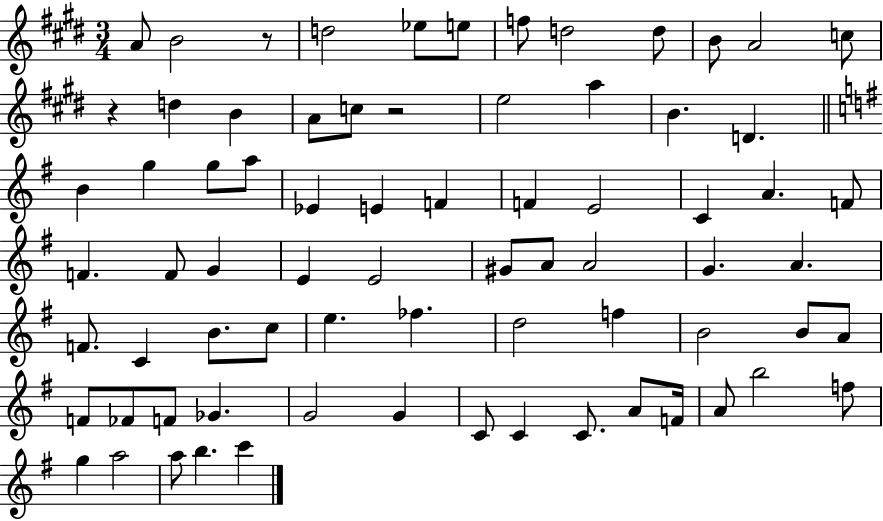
{
  \clef treble
  \numericTimeSignature
  \time 3/4
  \key e \major
  a'8 b'2 r8 | d''2 ees''8 e''8 | f''8 d''2 d''8 | b'8 a'2 c''8 | \break r4 d''4 b'4 | a'8 c''8 r2 | e''2 a''4 | b'4. d'4. | \break \bar "||" \break \key g \major b'4 g''4 g''8 a''8 | ees'4 e'4 f'4 | f'4 e'2 | c'4 a'4. f'8 | \break f'4. f'8 g'4 | e'4 e'2 | gis'8 a'8 a'2 | g'4. a'4. | \break f'8. c'4 b'8. c''8 | e''4. fes''4. | d''2 f''4 | b'2 b'8 a'8 | \break f'8 fes'8 f'8 ges'4. | g'2 g'4 | c'8 c'4 c'8. a'8 f'16 | a'8 b''2 f''8 | \break g''4 a''2 | a''8 b''4. c'''4 | \bar "|."
}